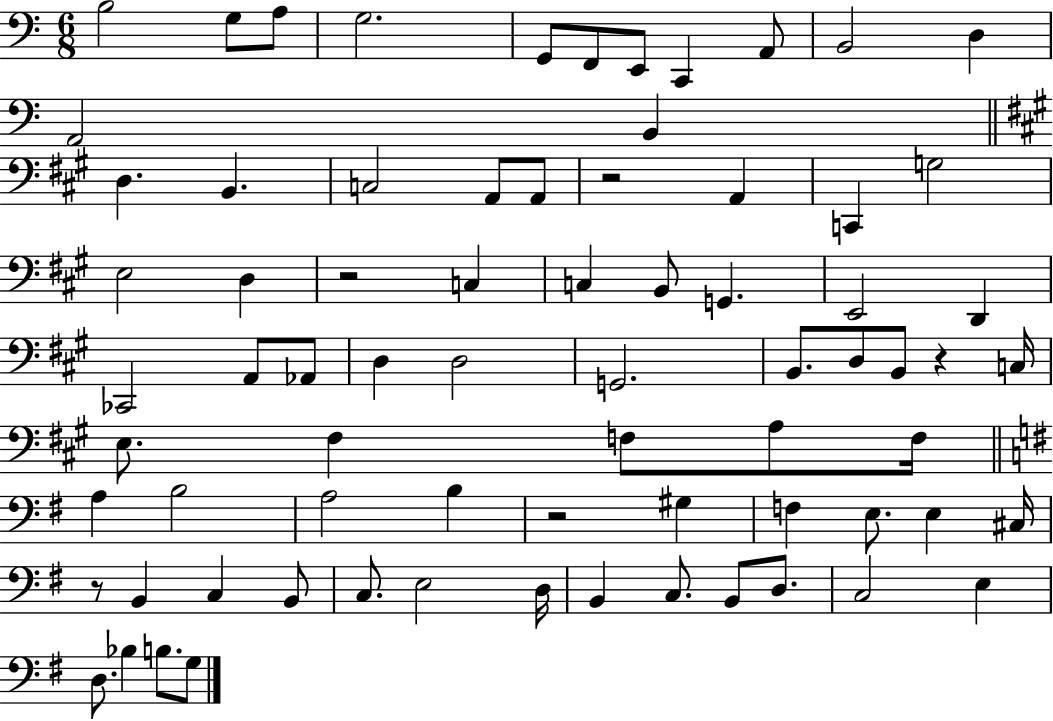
{
  \clef bass
  \numericTimeSignature
  \time 6/8
  \key c \major
  b2 g8 a8 | g2. | g,8 f,8 e,8 c,4 a,8 | b,2 d4 | \break a,2 b,4 | \bar "||" \break \key a \major d4. b,4. | c2 a,8 a,8 | r2 a,4 | c,4 g2 | \break e2 d4 | r2 c4 | c4 b,8 g,4. | e,2 d,4 | \break ces,2 a,8 aes,8 | d4 d2 | g,2. | b,8. d8 b,8 r4 c16 | \break e8. fis4 f8 a8 f16 | \bar "||" \break \key e \minor a4 b2 | a2 b4 | r2 gis4 | f4 e8. e4 cis16 | \break r8 b,4 c4 b,8 | c8. e2 d16 | b,4 c8. b,8 d8. | c2 e4 | \break d8. bes4 b8. g8 | \bar "|."
}